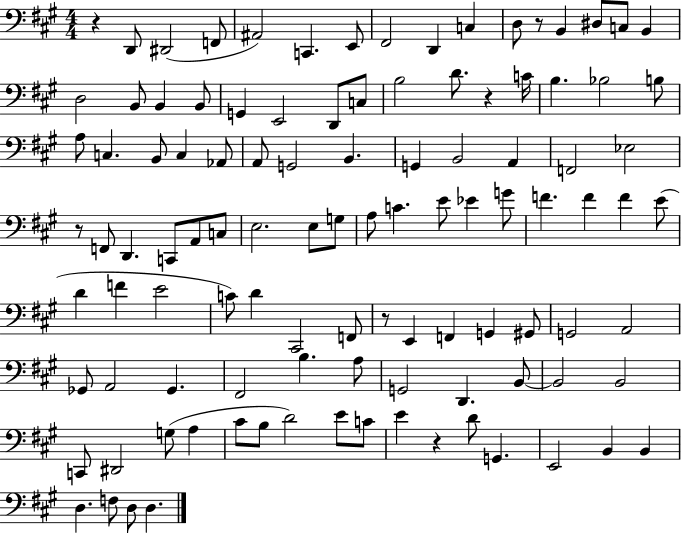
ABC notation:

X:1
T:
M:4/4
L:1/8
K:A clef=bass
z2 D,, (^D,,4 =F,, | ^A,,4) =C,,3 E,, | F,,4 D,,2 =C,2 | D, z B,,2 ^D, =C, B,,2 |
D,4 B,, B,,2 B,, | =G,,2 E,,4 D,, =C, | B,4 D3/2 z2 =C/2 | B,3 _B,4 =B, |
A, =C,3 B,, =C,2 _A,, | A,, =G,,4 B,,3 | =G,,2 B,,4 A,,2 | =F,,4 _E,4 |
z =F,, D,,3 =C,, A,, =C, | E,6 E, =G, | A, =C3 E _E2 =G | =F3 =F2 =F2 (E |
D2 =F2 E4 | =C) D2 ^C,,4 =F,, | z E,,2 =F,,2 =G,,2 ^G,, | =G,,4 A,,4 |
_G,, A,,4 _G,,3 | F,,4 B,3 A, | =G,,4 D,,3 B,,- | B,,4 B,,4 |
=C,, ^D,,4 (=G, A,2 | C B, D4) E =C | E2 z2 D =G,,3 | E,,4 B,,2 B,,2 |
D,3 =F, D, D,3 |]